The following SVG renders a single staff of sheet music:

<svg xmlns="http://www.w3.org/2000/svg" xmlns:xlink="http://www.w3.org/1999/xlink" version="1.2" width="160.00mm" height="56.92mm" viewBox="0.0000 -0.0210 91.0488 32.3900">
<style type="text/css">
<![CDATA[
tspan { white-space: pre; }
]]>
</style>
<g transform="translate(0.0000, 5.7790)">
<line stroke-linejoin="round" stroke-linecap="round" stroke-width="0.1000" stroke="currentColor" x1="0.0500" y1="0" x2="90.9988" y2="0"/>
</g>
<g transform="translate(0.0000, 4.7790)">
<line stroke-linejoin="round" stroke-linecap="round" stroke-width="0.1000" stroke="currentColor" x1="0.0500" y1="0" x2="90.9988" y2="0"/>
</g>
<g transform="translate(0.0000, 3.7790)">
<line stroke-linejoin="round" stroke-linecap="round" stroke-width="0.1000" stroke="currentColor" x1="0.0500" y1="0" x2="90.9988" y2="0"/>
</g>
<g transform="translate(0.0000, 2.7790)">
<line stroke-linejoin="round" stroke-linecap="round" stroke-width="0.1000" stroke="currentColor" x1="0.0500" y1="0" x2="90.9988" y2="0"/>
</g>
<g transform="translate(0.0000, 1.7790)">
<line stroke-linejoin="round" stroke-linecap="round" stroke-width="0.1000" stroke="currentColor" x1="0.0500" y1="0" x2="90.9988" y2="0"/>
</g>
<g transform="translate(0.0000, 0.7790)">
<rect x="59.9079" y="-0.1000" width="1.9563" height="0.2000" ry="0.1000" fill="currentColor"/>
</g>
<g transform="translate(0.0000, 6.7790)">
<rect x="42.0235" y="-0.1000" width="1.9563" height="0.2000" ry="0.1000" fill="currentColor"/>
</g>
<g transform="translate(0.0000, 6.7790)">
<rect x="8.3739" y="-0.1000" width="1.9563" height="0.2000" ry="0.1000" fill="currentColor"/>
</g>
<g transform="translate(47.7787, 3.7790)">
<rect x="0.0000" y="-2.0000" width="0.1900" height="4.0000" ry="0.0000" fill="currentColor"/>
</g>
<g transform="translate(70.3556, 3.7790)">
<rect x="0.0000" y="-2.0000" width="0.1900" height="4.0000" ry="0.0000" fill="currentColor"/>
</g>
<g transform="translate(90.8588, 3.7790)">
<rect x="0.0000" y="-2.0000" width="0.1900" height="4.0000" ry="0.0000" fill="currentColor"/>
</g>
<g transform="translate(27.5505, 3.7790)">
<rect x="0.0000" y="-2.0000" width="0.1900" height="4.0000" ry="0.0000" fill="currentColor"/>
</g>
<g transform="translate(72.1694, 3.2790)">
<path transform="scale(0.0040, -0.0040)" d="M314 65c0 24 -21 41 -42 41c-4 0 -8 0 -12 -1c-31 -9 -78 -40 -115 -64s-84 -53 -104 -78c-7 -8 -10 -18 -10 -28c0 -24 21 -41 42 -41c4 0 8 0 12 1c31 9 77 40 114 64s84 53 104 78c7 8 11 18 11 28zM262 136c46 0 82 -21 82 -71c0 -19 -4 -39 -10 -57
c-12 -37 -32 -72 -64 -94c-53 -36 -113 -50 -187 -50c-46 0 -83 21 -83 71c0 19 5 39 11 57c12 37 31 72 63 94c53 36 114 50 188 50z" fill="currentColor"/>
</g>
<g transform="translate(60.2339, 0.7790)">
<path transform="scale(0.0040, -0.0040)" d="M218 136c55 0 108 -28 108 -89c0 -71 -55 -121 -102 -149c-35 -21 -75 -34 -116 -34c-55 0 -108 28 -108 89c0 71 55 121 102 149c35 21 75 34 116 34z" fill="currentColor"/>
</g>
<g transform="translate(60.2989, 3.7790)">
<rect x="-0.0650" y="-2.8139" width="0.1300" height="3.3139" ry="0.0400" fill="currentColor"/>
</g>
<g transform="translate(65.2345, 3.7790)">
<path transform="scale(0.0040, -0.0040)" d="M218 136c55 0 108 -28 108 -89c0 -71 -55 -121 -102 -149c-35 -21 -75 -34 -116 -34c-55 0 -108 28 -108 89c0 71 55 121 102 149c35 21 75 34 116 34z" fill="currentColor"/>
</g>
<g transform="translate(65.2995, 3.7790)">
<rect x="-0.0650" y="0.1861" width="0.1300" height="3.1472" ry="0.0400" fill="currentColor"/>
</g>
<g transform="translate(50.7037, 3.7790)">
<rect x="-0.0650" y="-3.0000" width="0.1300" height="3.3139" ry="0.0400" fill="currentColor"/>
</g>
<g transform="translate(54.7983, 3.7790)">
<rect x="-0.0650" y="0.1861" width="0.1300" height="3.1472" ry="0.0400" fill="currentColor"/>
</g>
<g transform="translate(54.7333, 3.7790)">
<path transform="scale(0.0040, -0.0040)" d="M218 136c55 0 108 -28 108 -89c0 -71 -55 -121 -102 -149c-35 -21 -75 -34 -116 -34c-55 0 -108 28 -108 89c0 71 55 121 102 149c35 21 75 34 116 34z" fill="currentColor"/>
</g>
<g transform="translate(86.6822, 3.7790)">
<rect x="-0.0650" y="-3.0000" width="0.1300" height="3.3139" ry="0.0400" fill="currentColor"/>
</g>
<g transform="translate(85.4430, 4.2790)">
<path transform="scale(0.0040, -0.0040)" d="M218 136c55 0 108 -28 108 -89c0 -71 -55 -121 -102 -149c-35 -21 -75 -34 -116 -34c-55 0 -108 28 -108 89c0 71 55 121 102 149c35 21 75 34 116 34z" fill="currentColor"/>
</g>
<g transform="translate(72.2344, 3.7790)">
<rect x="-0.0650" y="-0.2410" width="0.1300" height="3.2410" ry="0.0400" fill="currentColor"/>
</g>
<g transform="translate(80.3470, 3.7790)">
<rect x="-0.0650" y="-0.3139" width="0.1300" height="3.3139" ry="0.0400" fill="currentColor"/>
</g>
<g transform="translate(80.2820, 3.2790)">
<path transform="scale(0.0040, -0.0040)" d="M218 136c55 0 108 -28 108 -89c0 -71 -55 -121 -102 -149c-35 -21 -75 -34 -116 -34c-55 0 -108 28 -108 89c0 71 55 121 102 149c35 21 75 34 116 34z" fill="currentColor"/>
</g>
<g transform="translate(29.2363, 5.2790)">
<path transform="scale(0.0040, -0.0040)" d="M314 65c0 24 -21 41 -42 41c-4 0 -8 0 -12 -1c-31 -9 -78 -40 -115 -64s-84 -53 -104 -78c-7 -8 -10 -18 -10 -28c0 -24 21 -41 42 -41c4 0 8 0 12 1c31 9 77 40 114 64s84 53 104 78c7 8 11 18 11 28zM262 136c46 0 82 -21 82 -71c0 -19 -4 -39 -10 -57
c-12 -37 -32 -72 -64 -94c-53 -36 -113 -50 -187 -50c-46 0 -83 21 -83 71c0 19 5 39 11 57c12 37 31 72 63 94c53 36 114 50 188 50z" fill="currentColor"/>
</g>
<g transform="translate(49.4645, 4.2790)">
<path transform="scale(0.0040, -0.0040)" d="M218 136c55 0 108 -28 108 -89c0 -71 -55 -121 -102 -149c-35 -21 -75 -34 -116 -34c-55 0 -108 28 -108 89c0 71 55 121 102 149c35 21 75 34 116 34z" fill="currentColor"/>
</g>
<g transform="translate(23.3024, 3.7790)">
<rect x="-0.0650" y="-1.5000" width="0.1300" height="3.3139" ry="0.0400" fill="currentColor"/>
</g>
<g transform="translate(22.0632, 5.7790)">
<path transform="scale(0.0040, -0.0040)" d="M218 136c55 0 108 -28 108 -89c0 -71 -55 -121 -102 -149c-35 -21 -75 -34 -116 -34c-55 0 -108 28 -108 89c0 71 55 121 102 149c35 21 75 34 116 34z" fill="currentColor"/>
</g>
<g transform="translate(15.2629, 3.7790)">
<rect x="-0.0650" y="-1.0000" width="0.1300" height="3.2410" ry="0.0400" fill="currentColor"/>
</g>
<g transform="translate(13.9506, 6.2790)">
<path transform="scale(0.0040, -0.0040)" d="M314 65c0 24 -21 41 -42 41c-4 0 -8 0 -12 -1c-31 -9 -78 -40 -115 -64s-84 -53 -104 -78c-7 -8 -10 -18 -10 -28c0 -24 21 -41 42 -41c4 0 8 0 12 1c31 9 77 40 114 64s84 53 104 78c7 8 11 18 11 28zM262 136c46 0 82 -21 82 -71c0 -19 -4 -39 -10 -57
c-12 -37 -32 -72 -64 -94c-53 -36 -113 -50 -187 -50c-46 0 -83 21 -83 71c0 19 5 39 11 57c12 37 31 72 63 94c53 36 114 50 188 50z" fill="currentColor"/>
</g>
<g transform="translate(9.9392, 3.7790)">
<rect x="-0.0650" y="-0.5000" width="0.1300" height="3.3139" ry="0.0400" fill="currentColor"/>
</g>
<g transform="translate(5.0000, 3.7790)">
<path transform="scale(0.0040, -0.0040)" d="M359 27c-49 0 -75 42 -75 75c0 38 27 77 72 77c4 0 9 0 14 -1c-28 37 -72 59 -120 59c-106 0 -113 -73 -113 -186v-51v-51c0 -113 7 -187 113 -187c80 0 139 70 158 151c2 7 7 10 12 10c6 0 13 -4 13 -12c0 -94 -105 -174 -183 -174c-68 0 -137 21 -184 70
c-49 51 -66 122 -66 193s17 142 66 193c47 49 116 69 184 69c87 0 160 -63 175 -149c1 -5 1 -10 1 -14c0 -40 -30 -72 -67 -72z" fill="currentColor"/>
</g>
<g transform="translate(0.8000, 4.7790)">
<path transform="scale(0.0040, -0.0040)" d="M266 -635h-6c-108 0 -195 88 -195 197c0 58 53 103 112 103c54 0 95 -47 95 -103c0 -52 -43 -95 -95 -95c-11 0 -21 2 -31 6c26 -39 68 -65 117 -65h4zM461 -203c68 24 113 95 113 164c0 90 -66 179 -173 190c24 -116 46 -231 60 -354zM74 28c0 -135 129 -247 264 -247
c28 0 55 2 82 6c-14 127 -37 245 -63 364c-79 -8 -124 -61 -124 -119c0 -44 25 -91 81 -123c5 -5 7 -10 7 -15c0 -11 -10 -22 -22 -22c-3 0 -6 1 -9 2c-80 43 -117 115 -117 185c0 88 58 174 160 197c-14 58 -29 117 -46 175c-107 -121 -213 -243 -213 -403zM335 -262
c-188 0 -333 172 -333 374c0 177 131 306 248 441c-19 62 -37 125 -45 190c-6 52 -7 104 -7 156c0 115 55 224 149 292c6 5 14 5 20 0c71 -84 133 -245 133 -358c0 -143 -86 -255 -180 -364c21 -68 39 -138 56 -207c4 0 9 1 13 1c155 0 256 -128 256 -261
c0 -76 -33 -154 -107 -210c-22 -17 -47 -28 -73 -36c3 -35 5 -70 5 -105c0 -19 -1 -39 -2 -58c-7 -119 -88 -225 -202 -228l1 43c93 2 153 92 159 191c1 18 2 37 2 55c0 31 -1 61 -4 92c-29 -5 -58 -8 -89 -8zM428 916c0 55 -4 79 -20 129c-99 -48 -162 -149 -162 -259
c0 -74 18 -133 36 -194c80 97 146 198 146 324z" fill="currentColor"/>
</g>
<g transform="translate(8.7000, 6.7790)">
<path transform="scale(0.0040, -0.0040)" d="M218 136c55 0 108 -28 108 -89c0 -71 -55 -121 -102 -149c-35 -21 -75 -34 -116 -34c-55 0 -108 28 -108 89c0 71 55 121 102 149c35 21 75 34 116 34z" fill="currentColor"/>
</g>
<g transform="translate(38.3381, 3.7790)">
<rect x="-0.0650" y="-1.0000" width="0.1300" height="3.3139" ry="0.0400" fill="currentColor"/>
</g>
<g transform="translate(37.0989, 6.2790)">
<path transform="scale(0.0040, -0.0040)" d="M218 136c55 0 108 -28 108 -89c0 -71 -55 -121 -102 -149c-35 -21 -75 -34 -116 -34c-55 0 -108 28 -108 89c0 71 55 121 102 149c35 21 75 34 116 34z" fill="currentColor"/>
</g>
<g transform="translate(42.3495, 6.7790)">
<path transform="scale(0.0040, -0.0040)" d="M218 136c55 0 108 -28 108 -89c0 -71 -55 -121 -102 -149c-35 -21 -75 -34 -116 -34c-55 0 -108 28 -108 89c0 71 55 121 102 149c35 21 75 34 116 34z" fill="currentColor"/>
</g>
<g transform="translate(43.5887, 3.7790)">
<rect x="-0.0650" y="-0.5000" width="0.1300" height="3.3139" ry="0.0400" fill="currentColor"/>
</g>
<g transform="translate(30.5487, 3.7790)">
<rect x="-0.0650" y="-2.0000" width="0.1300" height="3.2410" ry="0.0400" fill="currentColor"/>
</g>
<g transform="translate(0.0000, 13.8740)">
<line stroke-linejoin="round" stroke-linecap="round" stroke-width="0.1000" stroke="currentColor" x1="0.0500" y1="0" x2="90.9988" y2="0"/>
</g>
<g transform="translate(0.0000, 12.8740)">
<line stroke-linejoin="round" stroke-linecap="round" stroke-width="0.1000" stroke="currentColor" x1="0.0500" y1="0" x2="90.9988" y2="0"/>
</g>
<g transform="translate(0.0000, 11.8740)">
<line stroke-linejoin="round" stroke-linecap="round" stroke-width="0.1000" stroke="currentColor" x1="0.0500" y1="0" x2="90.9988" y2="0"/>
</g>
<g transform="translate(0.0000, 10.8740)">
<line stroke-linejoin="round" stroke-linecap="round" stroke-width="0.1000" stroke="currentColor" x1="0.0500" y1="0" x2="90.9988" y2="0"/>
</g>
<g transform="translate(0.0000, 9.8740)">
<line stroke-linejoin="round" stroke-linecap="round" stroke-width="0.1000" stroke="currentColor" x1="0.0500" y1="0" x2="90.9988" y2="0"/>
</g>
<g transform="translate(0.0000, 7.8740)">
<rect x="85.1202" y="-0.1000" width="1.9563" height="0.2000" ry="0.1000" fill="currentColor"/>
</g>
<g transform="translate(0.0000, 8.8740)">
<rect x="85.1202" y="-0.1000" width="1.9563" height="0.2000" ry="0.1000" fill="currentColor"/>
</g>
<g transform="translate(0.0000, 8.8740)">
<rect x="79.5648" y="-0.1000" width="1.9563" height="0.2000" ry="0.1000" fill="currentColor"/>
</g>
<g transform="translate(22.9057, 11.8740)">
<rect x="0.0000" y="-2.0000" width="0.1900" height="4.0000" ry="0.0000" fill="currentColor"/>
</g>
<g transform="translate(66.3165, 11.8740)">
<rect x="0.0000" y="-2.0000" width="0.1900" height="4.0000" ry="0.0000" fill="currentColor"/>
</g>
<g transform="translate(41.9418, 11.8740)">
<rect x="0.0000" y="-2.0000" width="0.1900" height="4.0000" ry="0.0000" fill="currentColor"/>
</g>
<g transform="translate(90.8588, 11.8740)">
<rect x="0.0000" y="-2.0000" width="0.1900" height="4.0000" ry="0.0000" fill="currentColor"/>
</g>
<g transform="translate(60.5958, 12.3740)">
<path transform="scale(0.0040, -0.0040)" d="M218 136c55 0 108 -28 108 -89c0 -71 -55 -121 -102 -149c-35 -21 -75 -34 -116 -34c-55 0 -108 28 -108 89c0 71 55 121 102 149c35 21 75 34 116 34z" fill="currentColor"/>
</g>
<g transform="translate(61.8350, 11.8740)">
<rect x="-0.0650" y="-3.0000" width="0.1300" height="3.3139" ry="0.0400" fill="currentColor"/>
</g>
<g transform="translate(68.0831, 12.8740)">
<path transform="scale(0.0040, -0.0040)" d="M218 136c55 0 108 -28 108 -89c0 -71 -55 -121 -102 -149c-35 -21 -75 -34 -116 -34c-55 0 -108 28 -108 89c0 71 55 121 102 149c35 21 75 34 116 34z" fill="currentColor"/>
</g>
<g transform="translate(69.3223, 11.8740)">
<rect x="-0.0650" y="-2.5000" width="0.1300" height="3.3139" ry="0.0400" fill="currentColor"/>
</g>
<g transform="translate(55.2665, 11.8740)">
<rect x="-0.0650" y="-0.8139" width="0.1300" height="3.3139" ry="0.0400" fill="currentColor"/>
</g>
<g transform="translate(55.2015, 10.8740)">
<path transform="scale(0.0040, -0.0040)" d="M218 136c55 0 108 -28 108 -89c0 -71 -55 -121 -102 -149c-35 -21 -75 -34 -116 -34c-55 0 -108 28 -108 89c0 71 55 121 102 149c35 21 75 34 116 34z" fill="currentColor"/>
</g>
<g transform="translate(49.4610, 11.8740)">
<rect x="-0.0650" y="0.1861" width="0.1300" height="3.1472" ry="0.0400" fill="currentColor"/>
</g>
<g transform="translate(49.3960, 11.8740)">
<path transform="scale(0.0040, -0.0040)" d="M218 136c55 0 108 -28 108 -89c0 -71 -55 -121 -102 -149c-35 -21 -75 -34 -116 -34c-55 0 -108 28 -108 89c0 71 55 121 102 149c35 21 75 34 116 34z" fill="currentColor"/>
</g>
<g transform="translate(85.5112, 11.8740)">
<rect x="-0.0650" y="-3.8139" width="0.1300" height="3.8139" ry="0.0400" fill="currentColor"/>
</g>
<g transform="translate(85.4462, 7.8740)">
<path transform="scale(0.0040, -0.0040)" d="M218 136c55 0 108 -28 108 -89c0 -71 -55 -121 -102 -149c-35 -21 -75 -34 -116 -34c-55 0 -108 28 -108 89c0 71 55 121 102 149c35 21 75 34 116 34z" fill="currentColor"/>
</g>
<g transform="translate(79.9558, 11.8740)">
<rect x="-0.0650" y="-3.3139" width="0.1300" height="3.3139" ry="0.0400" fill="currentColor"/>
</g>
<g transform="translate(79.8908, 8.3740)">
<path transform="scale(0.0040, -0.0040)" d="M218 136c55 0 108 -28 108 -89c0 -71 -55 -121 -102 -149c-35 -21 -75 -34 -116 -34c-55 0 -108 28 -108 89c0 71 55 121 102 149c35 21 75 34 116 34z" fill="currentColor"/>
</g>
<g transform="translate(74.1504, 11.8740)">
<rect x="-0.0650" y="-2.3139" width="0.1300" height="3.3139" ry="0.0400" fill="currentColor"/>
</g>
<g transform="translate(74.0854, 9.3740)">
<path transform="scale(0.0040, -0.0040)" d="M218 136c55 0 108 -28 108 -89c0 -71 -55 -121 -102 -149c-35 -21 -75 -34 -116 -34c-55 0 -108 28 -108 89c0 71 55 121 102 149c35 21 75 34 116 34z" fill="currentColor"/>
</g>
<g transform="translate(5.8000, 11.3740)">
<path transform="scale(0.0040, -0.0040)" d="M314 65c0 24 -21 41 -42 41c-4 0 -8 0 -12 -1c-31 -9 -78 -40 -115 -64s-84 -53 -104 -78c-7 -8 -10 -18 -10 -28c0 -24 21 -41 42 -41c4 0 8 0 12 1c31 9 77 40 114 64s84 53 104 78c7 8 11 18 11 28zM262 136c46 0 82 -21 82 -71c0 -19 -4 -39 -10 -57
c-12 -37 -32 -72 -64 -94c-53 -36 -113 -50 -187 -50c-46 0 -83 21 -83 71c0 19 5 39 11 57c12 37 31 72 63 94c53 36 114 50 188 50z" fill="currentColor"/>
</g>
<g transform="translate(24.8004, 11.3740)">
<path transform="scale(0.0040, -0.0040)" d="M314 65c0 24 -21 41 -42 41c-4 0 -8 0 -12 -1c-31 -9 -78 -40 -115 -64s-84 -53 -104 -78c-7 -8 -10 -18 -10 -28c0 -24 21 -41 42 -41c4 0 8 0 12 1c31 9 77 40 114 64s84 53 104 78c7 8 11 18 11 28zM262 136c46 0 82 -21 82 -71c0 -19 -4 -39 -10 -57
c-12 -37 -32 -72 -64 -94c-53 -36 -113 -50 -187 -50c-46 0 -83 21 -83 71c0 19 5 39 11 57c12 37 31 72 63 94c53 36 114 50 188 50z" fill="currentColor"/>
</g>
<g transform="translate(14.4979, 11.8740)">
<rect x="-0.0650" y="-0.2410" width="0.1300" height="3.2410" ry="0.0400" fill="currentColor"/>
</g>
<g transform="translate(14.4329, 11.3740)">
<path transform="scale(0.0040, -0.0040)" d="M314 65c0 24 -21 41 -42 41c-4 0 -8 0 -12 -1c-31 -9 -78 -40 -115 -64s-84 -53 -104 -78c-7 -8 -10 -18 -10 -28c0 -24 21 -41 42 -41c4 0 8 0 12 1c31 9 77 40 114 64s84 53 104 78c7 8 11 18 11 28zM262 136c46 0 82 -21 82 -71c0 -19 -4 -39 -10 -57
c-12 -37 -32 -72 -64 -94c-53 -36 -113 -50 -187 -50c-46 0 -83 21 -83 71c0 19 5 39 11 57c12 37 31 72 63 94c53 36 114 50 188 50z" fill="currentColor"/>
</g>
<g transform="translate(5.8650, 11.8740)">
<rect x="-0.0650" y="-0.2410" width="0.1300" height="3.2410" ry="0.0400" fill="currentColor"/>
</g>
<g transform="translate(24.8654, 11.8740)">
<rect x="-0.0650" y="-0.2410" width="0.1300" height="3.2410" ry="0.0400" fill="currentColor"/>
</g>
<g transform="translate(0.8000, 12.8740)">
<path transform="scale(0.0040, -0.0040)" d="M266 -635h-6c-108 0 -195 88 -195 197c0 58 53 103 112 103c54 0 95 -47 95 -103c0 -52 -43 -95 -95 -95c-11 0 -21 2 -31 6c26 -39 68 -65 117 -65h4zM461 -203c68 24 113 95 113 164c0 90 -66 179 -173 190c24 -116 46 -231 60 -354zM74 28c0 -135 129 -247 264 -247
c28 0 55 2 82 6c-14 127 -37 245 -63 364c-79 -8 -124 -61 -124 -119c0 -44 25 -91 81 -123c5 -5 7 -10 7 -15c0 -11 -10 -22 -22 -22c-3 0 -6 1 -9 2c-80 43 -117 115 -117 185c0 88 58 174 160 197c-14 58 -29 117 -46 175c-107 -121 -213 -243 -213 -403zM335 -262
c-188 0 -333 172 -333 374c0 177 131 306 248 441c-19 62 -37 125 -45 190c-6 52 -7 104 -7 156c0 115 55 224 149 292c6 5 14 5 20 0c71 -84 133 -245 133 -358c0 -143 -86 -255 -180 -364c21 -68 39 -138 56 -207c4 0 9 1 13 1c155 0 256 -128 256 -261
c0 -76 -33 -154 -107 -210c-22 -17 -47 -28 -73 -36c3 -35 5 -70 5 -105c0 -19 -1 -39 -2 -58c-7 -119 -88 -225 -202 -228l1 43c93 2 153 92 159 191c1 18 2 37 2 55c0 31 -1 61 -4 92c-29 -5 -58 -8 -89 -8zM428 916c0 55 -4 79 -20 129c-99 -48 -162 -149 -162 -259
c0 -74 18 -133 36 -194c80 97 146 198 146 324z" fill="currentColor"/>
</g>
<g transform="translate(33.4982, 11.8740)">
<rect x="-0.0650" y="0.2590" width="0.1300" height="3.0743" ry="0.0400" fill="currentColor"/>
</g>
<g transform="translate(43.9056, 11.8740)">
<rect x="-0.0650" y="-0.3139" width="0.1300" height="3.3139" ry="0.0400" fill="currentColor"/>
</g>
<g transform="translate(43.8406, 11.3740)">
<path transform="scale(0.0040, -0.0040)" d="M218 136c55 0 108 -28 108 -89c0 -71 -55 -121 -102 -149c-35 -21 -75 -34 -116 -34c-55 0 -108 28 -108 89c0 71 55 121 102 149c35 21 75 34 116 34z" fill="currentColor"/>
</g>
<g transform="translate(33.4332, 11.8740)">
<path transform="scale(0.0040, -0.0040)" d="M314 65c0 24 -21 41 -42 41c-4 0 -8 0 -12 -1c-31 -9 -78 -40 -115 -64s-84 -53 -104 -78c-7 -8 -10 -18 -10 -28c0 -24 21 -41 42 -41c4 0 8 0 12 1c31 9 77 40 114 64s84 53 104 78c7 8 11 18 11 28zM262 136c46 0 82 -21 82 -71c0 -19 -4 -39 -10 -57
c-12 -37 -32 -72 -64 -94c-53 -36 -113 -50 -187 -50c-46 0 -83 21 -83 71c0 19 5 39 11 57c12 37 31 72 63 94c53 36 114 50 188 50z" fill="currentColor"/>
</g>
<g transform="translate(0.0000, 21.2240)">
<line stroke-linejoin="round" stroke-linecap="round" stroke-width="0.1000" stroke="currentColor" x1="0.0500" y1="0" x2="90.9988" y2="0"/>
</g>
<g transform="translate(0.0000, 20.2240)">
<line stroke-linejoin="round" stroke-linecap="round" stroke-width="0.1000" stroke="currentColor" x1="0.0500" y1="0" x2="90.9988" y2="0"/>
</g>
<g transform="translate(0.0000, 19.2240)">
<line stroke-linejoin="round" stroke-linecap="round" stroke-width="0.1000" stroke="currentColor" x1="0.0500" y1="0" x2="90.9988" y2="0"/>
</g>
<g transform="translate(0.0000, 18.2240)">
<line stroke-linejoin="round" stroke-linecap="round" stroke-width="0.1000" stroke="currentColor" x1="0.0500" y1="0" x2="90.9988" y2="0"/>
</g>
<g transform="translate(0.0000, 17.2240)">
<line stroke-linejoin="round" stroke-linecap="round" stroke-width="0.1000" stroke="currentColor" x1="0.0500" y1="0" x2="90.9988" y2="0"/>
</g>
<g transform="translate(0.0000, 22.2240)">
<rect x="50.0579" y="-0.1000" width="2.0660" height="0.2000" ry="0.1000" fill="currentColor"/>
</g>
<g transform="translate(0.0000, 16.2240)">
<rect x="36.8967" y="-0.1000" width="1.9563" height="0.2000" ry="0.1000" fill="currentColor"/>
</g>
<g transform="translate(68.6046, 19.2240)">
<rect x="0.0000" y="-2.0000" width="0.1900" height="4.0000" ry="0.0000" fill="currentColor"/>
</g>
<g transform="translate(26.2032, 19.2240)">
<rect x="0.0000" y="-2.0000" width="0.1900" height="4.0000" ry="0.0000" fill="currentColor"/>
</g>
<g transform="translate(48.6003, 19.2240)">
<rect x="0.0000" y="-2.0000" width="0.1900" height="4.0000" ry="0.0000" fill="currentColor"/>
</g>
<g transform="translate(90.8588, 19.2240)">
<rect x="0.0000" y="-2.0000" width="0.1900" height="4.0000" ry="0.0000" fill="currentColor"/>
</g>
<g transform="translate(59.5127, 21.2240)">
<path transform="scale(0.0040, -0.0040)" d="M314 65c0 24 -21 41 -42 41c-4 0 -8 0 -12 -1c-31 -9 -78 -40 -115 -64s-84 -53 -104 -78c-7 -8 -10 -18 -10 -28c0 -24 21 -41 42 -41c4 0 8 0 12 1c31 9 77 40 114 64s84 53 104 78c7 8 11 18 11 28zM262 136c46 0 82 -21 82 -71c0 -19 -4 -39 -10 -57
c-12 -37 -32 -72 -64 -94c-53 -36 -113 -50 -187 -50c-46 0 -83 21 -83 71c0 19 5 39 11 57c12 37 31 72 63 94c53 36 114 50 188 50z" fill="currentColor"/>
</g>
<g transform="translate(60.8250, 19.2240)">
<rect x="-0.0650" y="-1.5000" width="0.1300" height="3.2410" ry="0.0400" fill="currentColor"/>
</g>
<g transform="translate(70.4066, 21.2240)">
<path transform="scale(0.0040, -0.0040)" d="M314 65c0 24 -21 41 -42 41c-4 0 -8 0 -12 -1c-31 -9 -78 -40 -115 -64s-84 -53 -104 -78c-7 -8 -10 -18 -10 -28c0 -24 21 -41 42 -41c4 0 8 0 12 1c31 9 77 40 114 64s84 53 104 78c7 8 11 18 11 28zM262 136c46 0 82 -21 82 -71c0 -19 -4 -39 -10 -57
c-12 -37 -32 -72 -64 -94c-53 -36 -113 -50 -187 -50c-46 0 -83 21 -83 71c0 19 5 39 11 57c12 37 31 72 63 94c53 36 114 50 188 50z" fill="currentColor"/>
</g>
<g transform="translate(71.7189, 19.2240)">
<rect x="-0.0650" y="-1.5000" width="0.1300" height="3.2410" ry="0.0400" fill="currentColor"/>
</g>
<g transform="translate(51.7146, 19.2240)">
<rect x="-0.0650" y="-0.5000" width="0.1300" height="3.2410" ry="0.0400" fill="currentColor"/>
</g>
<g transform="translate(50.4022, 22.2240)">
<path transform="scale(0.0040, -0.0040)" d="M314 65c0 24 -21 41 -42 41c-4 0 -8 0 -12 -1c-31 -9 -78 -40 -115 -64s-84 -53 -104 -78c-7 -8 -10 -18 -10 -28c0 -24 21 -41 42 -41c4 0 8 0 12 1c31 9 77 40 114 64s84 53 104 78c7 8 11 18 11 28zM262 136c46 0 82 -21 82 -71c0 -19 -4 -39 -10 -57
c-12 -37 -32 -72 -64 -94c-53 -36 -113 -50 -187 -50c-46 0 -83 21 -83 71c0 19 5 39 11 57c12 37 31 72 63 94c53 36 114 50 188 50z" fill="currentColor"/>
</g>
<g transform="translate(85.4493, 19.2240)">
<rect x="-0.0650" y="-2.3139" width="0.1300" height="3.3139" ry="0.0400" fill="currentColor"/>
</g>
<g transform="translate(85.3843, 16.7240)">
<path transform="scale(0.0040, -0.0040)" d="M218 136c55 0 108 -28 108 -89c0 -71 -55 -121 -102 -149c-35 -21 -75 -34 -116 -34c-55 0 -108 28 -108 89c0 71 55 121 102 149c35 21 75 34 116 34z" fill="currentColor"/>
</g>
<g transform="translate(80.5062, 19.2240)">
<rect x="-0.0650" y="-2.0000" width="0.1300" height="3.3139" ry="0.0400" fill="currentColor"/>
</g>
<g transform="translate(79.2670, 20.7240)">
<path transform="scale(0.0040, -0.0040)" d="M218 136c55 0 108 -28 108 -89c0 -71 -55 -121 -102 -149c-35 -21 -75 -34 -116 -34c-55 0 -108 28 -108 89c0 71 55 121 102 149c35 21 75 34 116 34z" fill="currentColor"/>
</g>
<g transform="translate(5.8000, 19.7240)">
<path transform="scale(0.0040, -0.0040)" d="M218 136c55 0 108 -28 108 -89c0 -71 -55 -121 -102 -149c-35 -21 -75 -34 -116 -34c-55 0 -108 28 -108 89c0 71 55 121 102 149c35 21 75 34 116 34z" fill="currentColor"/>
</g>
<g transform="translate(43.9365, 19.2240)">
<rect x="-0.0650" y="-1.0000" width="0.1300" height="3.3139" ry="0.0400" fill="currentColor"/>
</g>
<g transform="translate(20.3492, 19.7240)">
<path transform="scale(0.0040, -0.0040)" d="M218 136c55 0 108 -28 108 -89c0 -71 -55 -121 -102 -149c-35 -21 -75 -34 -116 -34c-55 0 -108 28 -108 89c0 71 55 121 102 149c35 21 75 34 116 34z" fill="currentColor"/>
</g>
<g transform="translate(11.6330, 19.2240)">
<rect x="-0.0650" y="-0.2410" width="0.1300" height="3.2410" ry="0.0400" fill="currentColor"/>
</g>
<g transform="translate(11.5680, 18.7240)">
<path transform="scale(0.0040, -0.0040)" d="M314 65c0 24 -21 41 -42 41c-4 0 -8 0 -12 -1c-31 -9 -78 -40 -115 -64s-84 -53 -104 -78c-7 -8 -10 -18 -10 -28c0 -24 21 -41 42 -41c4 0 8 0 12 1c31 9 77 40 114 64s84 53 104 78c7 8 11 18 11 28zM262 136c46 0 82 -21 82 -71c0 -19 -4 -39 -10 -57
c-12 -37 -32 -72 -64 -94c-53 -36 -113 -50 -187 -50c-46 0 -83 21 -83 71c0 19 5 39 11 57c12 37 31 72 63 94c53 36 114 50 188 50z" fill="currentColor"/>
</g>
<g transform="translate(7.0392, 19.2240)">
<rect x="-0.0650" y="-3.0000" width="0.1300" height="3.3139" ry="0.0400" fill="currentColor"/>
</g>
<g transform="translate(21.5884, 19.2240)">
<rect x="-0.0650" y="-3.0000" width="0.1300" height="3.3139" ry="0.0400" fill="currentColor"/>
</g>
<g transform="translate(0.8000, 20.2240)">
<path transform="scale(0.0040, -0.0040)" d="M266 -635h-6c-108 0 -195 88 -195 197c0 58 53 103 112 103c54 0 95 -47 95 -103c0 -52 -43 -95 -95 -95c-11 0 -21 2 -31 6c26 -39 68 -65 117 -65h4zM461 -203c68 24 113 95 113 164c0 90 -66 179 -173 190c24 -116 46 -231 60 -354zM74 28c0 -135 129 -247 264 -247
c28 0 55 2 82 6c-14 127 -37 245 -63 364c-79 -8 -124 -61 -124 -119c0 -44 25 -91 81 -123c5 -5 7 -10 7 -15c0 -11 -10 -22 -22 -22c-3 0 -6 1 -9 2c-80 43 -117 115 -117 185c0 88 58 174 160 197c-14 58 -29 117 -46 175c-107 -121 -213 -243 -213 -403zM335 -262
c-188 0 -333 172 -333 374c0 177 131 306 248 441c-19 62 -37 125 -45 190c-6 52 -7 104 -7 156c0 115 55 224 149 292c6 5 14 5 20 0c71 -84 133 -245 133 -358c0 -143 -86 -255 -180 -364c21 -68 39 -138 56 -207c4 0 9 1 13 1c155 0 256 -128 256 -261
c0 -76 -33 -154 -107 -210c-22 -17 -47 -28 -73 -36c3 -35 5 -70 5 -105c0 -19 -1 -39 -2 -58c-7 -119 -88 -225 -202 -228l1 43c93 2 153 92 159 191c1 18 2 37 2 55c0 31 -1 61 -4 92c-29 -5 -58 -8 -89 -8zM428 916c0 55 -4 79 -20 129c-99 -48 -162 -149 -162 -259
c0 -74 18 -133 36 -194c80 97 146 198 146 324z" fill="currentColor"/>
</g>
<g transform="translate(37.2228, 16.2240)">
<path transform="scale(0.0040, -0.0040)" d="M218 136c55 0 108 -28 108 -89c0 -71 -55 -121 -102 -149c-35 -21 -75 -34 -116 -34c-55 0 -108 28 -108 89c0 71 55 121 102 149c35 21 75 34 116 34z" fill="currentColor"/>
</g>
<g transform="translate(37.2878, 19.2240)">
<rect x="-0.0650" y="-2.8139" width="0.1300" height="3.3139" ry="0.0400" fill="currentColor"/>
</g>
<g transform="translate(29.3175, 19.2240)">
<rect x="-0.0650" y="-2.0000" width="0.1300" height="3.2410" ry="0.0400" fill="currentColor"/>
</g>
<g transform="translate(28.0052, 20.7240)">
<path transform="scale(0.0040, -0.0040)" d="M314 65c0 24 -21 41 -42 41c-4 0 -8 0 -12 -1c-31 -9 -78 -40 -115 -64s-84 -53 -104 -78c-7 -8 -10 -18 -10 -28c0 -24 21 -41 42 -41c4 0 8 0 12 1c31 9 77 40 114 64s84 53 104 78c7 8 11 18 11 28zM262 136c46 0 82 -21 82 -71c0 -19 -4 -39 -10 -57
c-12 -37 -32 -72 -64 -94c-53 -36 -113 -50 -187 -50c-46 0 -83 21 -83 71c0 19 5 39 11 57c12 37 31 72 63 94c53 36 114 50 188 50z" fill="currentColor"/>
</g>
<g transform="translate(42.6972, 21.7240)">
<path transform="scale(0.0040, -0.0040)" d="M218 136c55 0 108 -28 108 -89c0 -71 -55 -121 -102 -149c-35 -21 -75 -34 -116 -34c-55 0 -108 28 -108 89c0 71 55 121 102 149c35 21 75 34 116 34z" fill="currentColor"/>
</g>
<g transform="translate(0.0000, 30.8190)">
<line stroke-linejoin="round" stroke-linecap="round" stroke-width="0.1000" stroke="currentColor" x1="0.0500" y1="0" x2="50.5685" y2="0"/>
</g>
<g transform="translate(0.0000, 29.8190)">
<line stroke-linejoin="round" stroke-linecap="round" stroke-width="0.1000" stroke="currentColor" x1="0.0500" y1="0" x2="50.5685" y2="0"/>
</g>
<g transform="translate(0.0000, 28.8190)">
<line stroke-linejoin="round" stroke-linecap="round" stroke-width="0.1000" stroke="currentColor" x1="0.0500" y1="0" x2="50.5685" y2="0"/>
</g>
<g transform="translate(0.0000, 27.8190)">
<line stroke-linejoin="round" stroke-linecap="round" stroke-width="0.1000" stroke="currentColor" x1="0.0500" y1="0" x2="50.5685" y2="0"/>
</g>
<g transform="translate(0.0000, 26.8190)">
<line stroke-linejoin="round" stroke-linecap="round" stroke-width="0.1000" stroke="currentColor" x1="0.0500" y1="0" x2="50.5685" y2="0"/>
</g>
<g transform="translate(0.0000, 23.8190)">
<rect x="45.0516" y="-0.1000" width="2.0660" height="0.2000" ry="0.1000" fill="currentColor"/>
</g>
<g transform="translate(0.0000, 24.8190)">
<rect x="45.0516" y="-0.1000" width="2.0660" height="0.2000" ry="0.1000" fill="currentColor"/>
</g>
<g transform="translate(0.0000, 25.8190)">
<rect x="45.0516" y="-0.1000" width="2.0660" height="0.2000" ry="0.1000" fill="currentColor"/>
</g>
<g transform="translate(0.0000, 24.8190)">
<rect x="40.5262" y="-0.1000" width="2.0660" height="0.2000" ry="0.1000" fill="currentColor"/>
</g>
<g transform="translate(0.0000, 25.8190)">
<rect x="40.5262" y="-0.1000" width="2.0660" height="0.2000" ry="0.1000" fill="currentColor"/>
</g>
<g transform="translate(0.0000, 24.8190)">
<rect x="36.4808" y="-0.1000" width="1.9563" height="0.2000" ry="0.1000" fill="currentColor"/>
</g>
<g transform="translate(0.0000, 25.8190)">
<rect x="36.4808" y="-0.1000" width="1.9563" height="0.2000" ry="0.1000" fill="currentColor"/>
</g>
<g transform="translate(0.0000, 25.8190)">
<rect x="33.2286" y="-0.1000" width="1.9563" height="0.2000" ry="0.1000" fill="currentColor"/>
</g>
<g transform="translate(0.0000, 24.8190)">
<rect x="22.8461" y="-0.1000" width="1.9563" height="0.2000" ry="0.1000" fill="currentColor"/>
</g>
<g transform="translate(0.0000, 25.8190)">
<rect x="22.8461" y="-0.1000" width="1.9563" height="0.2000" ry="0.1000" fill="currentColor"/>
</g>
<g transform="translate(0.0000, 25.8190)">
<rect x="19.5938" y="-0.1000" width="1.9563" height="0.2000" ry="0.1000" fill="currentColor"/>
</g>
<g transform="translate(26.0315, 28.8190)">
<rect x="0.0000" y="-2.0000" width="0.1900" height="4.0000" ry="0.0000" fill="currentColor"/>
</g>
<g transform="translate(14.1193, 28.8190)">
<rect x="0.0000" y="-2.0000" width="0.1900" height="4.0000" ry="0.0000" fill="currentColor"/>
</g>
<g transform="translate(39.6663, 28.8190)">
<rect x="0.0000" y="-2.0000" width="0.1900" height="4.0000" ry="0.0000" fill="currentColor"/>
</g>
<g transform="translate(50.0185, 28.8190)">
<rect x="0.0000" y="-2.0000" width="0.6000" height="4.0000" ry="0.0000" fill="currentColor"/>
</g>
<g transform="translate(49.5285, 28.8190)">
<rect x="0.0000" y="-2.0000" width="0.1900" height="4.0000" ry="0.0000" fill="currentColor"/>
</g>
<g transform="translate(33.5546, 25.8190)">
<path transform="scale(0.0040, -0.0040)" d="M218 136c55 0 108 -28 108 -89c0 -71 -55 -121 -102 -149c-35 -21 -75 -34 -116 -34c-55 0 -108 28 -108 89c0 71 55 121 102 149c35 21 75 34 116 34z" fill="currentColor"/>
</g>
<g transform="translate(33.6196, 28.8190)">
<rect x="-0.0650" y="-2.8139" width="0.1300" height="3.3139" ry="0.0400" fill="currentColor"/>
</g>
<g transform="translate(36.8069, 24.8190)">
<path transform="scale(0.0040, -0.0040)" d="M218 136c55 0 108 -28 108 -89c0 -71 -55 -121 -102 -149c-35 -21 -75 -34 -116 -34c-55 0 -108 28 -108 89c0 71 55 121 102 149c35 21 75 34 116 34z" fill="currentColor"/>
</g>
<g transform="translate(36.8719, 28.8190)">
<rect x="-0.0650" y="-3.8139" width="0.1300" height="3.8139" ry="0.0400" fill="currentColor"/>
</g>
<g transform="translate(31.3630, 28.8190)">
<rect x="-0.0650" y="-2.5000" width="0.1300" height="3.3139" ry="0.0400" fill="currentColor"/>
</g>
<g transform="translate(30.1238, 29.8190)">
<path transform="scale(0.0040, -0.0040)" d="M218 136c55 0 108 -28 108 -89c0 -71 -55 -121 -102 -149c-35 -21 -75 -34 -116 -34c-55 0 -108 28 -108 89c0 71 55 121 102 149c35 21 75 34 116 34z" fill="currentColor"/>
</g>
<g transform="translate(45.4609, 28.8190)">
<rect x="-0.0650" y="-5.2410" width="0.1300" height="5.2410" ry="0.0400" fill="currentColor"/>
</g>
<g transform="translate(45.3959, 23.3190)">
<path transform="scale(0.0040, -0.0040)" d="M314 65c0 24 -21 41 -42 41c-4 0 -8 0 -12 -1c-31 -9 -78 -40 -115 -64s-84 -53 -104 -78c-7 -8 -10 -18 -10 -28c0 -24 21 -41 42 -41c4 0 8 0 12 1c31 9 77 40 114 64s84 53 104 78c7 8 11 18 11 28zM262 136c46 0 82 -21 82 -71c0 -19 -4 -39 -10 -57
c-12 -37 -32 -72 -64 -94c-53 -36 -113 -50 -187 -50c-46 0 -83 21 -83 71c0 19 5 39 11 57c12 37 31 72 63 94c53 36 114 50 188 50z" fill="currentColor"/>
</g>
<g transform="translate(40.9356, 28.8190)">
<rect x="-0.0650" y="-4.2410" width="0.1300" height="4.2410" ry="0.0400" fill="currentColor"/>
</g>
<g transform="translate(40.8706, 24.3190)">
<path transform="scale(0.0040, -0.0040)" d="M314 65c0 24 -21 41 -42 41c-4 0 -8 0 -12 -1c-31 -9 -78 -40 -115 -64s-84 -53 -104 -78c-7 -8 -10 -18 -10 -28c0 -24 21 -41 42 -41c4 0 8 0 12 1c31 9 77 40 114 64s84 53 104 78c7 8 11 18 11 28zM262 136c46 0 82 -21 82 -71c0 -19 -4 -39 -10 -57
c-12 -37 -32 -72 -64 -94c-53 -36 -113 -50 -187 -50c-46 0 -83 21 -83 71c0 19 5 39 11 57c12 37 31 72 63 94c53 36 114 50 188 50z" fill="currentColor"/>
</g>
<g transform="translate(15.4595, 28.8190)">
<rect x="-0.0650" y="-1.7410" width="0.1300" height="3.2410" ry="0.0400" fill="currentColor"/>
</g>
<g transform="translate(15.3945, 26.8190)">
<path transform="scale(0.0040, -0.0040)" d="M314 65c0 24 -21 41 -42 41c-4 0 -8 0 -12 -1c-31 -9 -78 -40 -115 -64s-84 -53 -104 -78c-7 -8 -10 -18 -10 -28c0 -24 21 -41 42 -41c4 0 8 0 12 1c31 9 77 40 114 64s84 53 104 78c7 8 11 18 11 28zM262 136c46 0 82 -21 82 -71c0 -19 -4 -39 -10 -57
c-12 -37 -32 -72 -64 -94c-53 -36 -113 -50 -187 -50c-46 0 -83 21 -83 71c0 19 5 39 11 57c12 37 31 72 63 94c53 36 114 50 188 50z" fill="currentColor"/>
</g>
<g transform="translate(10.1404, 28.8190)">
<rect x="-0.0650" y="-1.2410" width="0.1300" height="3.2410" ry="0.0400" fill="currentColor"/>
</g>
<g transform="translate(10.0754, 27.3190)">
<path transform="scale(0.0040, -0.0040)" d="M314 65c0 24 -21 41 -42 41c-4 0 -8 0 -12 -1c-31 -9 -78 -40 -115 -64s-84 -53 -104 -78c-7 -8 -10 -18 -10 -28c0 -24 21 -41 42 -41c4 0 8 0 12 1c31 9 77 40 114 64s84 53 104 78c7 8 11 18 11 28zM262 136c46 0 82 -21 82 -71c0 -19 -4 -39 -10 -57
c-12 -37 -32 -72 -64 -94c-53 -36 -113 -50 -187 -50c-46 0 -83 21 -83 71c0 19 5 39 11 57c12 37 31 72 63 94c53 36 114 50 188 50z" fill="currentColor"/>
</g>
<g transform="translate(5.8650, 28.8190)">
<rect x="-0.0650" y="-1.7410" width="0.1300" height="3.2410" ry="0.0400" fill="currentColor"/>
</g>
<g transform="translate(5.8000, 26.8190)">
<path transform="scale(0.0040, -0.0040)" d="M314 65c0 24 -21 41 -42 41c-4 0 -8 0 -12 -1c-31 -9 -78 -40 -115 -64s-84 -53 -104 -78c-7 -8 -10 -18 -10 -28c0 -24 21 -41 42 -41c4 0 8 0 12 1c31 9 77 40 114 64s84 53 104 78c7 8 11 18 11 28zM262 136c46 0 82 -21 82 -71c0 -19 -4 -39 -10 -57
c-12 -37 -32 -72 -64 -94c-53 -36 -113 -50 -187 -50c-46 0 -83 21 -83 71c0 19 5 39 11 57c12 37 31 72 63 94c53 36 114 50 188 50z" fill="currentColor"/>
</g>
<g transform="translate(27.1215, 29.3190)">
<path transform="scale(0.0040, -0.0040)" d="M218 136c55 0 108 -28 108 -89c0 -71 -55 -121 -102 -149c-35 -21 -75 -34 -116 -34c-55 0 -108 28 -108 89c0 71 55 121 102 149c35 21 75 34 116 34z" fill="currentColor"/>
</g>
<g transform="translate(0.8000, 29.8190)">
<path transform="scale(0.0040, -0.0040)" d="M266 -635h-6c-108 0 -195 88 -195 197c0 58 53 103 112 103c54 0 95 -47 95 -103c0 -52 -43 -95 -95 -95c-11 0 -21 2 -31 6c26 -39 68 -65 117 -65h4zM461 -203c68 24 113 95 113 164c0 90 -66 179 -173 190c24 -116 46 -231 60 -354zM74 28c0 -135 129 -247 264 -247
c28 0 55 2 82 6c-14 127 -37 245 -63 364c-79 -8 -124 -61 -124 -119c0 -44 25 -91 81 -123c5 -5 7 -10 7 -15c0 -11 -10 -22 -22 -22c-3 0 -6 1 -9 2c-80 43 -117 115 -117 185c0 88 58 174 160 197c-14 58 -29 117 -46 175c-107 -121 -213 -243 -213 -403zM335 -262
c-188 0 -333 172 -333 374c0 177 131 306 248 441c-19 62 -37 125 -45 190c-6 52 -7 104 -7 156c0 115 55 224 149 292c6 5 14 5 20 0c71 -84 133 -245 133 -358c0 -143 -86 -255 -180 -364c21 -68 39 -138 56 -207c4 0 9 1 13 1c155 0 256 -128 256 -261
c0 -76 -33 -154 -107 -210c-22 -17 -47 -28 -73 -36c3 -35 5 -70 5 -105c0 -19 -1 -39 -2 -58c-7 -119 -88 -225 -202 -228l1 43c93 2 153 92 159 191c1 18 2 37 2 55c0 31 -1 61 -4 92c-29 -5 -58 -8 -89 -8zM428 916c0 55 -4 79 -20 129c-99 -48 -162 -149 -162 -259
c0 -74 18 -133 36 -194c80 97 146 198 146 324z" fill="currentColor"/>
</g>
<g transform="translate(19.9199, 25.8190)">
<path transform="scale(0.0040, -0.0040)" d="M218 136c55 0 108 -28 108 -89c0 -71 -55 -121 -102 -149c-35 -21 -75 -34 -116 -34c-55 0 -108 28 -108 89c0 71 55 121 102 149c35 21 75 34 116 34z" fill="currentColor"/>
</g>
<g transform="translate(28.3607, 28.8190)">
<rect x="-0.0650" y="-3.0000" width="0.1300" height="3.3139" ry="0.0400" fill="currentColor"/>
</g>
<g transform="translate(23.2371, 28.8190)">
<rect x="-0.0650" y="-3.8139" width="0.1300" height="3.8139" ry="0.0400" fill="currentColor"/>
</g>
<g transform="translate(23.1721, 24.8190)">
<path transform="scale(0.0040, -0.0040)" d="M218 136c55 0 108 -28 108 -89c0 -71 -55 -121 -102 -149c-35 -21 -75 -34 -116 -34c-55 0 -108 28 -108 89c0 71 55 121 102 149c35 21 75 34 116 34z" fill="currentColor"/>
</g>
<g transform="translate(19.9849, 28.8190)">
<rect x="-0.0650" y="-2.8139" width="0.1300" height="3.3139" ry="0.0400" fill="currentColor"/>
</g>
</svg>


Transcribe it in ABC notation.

X:1
T:
M:C
L:1/8
K:C
C2 D4 E2 | F4 D2 C2 | A2 B2 a2 B2 | c4 c2 A2 |
c4 c4 | c4 B4 | c2 B2 d2 A2 | G2 g2 b2 c'2 |
A2 c4 A2 | F4 a2 D2 | C4 E4 | E4 F2 g2 |
f4 e4 | f4 a2 c'2 | A2 G2 a2 c'2 | d'4 f'4 |]